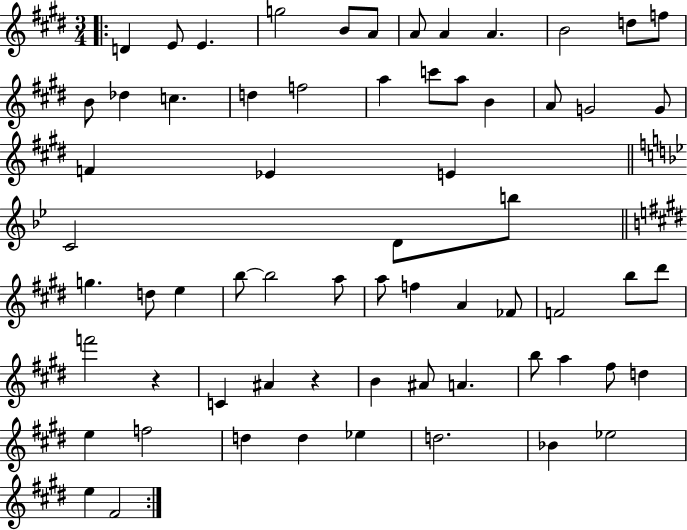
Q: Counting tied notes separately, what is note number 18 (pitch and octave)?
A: A5